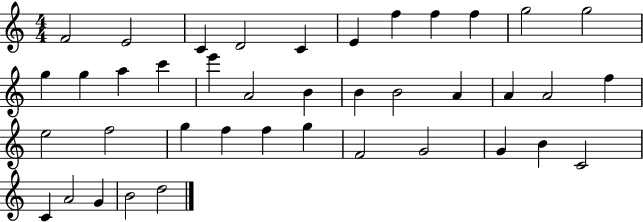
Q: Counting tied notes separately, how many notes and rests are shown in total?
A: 40